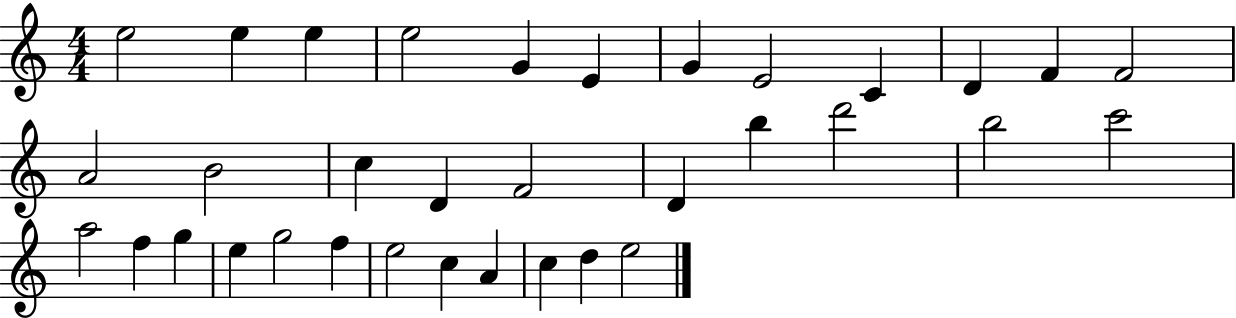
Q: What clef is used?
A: treble